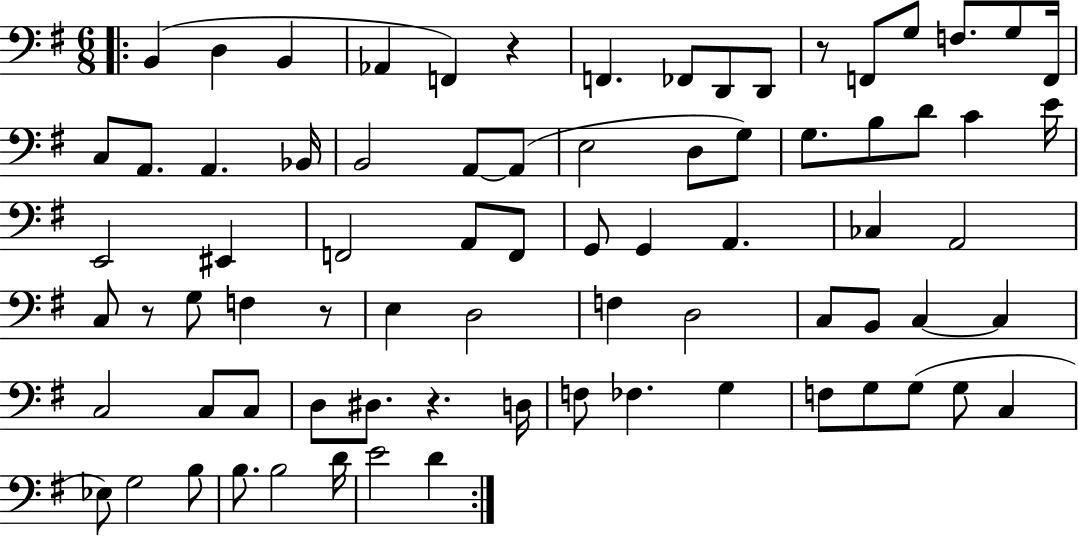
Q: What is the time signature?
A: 6/8